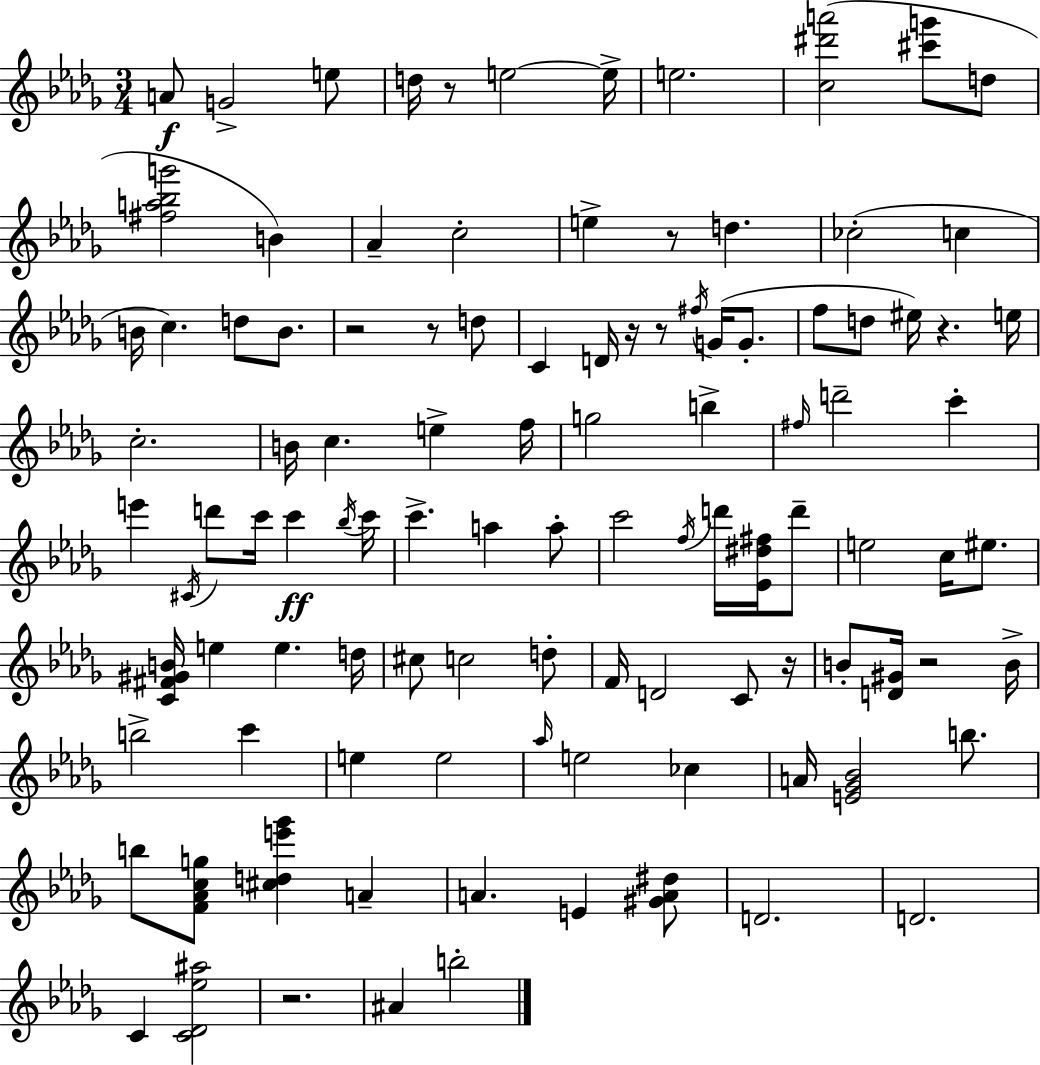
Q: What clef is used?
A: treble